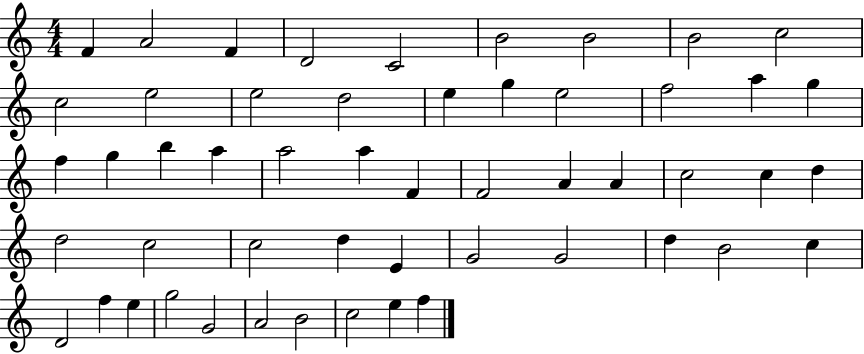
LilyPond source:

{
  \clef treble
  \numericTimeSignature
  \time 4/4
  \key c \major
  f'4 a'2 f'4 | d'2 c'2 | b'2 b'2 | b'2 c''2 | \break c''2 e''2 | e''2 d''2 | e''4 g''4 e''2 | f''2 a''4 g''4 | \break f''4 g''4 b''4 a''4 | a''2 a''4 f'4 | f'2 a'4 a'4 | c''2 c''4 d''4 | \break d''2 c''2 | c''2 d''4 e'4 | g'2 g'2 | d''4 b'2 c''4 | \break d'2 f''4 e''4 | g''2 g'2 | a'2 b'2 | c''2 e''4 f''4 | \break \bar "|."
}